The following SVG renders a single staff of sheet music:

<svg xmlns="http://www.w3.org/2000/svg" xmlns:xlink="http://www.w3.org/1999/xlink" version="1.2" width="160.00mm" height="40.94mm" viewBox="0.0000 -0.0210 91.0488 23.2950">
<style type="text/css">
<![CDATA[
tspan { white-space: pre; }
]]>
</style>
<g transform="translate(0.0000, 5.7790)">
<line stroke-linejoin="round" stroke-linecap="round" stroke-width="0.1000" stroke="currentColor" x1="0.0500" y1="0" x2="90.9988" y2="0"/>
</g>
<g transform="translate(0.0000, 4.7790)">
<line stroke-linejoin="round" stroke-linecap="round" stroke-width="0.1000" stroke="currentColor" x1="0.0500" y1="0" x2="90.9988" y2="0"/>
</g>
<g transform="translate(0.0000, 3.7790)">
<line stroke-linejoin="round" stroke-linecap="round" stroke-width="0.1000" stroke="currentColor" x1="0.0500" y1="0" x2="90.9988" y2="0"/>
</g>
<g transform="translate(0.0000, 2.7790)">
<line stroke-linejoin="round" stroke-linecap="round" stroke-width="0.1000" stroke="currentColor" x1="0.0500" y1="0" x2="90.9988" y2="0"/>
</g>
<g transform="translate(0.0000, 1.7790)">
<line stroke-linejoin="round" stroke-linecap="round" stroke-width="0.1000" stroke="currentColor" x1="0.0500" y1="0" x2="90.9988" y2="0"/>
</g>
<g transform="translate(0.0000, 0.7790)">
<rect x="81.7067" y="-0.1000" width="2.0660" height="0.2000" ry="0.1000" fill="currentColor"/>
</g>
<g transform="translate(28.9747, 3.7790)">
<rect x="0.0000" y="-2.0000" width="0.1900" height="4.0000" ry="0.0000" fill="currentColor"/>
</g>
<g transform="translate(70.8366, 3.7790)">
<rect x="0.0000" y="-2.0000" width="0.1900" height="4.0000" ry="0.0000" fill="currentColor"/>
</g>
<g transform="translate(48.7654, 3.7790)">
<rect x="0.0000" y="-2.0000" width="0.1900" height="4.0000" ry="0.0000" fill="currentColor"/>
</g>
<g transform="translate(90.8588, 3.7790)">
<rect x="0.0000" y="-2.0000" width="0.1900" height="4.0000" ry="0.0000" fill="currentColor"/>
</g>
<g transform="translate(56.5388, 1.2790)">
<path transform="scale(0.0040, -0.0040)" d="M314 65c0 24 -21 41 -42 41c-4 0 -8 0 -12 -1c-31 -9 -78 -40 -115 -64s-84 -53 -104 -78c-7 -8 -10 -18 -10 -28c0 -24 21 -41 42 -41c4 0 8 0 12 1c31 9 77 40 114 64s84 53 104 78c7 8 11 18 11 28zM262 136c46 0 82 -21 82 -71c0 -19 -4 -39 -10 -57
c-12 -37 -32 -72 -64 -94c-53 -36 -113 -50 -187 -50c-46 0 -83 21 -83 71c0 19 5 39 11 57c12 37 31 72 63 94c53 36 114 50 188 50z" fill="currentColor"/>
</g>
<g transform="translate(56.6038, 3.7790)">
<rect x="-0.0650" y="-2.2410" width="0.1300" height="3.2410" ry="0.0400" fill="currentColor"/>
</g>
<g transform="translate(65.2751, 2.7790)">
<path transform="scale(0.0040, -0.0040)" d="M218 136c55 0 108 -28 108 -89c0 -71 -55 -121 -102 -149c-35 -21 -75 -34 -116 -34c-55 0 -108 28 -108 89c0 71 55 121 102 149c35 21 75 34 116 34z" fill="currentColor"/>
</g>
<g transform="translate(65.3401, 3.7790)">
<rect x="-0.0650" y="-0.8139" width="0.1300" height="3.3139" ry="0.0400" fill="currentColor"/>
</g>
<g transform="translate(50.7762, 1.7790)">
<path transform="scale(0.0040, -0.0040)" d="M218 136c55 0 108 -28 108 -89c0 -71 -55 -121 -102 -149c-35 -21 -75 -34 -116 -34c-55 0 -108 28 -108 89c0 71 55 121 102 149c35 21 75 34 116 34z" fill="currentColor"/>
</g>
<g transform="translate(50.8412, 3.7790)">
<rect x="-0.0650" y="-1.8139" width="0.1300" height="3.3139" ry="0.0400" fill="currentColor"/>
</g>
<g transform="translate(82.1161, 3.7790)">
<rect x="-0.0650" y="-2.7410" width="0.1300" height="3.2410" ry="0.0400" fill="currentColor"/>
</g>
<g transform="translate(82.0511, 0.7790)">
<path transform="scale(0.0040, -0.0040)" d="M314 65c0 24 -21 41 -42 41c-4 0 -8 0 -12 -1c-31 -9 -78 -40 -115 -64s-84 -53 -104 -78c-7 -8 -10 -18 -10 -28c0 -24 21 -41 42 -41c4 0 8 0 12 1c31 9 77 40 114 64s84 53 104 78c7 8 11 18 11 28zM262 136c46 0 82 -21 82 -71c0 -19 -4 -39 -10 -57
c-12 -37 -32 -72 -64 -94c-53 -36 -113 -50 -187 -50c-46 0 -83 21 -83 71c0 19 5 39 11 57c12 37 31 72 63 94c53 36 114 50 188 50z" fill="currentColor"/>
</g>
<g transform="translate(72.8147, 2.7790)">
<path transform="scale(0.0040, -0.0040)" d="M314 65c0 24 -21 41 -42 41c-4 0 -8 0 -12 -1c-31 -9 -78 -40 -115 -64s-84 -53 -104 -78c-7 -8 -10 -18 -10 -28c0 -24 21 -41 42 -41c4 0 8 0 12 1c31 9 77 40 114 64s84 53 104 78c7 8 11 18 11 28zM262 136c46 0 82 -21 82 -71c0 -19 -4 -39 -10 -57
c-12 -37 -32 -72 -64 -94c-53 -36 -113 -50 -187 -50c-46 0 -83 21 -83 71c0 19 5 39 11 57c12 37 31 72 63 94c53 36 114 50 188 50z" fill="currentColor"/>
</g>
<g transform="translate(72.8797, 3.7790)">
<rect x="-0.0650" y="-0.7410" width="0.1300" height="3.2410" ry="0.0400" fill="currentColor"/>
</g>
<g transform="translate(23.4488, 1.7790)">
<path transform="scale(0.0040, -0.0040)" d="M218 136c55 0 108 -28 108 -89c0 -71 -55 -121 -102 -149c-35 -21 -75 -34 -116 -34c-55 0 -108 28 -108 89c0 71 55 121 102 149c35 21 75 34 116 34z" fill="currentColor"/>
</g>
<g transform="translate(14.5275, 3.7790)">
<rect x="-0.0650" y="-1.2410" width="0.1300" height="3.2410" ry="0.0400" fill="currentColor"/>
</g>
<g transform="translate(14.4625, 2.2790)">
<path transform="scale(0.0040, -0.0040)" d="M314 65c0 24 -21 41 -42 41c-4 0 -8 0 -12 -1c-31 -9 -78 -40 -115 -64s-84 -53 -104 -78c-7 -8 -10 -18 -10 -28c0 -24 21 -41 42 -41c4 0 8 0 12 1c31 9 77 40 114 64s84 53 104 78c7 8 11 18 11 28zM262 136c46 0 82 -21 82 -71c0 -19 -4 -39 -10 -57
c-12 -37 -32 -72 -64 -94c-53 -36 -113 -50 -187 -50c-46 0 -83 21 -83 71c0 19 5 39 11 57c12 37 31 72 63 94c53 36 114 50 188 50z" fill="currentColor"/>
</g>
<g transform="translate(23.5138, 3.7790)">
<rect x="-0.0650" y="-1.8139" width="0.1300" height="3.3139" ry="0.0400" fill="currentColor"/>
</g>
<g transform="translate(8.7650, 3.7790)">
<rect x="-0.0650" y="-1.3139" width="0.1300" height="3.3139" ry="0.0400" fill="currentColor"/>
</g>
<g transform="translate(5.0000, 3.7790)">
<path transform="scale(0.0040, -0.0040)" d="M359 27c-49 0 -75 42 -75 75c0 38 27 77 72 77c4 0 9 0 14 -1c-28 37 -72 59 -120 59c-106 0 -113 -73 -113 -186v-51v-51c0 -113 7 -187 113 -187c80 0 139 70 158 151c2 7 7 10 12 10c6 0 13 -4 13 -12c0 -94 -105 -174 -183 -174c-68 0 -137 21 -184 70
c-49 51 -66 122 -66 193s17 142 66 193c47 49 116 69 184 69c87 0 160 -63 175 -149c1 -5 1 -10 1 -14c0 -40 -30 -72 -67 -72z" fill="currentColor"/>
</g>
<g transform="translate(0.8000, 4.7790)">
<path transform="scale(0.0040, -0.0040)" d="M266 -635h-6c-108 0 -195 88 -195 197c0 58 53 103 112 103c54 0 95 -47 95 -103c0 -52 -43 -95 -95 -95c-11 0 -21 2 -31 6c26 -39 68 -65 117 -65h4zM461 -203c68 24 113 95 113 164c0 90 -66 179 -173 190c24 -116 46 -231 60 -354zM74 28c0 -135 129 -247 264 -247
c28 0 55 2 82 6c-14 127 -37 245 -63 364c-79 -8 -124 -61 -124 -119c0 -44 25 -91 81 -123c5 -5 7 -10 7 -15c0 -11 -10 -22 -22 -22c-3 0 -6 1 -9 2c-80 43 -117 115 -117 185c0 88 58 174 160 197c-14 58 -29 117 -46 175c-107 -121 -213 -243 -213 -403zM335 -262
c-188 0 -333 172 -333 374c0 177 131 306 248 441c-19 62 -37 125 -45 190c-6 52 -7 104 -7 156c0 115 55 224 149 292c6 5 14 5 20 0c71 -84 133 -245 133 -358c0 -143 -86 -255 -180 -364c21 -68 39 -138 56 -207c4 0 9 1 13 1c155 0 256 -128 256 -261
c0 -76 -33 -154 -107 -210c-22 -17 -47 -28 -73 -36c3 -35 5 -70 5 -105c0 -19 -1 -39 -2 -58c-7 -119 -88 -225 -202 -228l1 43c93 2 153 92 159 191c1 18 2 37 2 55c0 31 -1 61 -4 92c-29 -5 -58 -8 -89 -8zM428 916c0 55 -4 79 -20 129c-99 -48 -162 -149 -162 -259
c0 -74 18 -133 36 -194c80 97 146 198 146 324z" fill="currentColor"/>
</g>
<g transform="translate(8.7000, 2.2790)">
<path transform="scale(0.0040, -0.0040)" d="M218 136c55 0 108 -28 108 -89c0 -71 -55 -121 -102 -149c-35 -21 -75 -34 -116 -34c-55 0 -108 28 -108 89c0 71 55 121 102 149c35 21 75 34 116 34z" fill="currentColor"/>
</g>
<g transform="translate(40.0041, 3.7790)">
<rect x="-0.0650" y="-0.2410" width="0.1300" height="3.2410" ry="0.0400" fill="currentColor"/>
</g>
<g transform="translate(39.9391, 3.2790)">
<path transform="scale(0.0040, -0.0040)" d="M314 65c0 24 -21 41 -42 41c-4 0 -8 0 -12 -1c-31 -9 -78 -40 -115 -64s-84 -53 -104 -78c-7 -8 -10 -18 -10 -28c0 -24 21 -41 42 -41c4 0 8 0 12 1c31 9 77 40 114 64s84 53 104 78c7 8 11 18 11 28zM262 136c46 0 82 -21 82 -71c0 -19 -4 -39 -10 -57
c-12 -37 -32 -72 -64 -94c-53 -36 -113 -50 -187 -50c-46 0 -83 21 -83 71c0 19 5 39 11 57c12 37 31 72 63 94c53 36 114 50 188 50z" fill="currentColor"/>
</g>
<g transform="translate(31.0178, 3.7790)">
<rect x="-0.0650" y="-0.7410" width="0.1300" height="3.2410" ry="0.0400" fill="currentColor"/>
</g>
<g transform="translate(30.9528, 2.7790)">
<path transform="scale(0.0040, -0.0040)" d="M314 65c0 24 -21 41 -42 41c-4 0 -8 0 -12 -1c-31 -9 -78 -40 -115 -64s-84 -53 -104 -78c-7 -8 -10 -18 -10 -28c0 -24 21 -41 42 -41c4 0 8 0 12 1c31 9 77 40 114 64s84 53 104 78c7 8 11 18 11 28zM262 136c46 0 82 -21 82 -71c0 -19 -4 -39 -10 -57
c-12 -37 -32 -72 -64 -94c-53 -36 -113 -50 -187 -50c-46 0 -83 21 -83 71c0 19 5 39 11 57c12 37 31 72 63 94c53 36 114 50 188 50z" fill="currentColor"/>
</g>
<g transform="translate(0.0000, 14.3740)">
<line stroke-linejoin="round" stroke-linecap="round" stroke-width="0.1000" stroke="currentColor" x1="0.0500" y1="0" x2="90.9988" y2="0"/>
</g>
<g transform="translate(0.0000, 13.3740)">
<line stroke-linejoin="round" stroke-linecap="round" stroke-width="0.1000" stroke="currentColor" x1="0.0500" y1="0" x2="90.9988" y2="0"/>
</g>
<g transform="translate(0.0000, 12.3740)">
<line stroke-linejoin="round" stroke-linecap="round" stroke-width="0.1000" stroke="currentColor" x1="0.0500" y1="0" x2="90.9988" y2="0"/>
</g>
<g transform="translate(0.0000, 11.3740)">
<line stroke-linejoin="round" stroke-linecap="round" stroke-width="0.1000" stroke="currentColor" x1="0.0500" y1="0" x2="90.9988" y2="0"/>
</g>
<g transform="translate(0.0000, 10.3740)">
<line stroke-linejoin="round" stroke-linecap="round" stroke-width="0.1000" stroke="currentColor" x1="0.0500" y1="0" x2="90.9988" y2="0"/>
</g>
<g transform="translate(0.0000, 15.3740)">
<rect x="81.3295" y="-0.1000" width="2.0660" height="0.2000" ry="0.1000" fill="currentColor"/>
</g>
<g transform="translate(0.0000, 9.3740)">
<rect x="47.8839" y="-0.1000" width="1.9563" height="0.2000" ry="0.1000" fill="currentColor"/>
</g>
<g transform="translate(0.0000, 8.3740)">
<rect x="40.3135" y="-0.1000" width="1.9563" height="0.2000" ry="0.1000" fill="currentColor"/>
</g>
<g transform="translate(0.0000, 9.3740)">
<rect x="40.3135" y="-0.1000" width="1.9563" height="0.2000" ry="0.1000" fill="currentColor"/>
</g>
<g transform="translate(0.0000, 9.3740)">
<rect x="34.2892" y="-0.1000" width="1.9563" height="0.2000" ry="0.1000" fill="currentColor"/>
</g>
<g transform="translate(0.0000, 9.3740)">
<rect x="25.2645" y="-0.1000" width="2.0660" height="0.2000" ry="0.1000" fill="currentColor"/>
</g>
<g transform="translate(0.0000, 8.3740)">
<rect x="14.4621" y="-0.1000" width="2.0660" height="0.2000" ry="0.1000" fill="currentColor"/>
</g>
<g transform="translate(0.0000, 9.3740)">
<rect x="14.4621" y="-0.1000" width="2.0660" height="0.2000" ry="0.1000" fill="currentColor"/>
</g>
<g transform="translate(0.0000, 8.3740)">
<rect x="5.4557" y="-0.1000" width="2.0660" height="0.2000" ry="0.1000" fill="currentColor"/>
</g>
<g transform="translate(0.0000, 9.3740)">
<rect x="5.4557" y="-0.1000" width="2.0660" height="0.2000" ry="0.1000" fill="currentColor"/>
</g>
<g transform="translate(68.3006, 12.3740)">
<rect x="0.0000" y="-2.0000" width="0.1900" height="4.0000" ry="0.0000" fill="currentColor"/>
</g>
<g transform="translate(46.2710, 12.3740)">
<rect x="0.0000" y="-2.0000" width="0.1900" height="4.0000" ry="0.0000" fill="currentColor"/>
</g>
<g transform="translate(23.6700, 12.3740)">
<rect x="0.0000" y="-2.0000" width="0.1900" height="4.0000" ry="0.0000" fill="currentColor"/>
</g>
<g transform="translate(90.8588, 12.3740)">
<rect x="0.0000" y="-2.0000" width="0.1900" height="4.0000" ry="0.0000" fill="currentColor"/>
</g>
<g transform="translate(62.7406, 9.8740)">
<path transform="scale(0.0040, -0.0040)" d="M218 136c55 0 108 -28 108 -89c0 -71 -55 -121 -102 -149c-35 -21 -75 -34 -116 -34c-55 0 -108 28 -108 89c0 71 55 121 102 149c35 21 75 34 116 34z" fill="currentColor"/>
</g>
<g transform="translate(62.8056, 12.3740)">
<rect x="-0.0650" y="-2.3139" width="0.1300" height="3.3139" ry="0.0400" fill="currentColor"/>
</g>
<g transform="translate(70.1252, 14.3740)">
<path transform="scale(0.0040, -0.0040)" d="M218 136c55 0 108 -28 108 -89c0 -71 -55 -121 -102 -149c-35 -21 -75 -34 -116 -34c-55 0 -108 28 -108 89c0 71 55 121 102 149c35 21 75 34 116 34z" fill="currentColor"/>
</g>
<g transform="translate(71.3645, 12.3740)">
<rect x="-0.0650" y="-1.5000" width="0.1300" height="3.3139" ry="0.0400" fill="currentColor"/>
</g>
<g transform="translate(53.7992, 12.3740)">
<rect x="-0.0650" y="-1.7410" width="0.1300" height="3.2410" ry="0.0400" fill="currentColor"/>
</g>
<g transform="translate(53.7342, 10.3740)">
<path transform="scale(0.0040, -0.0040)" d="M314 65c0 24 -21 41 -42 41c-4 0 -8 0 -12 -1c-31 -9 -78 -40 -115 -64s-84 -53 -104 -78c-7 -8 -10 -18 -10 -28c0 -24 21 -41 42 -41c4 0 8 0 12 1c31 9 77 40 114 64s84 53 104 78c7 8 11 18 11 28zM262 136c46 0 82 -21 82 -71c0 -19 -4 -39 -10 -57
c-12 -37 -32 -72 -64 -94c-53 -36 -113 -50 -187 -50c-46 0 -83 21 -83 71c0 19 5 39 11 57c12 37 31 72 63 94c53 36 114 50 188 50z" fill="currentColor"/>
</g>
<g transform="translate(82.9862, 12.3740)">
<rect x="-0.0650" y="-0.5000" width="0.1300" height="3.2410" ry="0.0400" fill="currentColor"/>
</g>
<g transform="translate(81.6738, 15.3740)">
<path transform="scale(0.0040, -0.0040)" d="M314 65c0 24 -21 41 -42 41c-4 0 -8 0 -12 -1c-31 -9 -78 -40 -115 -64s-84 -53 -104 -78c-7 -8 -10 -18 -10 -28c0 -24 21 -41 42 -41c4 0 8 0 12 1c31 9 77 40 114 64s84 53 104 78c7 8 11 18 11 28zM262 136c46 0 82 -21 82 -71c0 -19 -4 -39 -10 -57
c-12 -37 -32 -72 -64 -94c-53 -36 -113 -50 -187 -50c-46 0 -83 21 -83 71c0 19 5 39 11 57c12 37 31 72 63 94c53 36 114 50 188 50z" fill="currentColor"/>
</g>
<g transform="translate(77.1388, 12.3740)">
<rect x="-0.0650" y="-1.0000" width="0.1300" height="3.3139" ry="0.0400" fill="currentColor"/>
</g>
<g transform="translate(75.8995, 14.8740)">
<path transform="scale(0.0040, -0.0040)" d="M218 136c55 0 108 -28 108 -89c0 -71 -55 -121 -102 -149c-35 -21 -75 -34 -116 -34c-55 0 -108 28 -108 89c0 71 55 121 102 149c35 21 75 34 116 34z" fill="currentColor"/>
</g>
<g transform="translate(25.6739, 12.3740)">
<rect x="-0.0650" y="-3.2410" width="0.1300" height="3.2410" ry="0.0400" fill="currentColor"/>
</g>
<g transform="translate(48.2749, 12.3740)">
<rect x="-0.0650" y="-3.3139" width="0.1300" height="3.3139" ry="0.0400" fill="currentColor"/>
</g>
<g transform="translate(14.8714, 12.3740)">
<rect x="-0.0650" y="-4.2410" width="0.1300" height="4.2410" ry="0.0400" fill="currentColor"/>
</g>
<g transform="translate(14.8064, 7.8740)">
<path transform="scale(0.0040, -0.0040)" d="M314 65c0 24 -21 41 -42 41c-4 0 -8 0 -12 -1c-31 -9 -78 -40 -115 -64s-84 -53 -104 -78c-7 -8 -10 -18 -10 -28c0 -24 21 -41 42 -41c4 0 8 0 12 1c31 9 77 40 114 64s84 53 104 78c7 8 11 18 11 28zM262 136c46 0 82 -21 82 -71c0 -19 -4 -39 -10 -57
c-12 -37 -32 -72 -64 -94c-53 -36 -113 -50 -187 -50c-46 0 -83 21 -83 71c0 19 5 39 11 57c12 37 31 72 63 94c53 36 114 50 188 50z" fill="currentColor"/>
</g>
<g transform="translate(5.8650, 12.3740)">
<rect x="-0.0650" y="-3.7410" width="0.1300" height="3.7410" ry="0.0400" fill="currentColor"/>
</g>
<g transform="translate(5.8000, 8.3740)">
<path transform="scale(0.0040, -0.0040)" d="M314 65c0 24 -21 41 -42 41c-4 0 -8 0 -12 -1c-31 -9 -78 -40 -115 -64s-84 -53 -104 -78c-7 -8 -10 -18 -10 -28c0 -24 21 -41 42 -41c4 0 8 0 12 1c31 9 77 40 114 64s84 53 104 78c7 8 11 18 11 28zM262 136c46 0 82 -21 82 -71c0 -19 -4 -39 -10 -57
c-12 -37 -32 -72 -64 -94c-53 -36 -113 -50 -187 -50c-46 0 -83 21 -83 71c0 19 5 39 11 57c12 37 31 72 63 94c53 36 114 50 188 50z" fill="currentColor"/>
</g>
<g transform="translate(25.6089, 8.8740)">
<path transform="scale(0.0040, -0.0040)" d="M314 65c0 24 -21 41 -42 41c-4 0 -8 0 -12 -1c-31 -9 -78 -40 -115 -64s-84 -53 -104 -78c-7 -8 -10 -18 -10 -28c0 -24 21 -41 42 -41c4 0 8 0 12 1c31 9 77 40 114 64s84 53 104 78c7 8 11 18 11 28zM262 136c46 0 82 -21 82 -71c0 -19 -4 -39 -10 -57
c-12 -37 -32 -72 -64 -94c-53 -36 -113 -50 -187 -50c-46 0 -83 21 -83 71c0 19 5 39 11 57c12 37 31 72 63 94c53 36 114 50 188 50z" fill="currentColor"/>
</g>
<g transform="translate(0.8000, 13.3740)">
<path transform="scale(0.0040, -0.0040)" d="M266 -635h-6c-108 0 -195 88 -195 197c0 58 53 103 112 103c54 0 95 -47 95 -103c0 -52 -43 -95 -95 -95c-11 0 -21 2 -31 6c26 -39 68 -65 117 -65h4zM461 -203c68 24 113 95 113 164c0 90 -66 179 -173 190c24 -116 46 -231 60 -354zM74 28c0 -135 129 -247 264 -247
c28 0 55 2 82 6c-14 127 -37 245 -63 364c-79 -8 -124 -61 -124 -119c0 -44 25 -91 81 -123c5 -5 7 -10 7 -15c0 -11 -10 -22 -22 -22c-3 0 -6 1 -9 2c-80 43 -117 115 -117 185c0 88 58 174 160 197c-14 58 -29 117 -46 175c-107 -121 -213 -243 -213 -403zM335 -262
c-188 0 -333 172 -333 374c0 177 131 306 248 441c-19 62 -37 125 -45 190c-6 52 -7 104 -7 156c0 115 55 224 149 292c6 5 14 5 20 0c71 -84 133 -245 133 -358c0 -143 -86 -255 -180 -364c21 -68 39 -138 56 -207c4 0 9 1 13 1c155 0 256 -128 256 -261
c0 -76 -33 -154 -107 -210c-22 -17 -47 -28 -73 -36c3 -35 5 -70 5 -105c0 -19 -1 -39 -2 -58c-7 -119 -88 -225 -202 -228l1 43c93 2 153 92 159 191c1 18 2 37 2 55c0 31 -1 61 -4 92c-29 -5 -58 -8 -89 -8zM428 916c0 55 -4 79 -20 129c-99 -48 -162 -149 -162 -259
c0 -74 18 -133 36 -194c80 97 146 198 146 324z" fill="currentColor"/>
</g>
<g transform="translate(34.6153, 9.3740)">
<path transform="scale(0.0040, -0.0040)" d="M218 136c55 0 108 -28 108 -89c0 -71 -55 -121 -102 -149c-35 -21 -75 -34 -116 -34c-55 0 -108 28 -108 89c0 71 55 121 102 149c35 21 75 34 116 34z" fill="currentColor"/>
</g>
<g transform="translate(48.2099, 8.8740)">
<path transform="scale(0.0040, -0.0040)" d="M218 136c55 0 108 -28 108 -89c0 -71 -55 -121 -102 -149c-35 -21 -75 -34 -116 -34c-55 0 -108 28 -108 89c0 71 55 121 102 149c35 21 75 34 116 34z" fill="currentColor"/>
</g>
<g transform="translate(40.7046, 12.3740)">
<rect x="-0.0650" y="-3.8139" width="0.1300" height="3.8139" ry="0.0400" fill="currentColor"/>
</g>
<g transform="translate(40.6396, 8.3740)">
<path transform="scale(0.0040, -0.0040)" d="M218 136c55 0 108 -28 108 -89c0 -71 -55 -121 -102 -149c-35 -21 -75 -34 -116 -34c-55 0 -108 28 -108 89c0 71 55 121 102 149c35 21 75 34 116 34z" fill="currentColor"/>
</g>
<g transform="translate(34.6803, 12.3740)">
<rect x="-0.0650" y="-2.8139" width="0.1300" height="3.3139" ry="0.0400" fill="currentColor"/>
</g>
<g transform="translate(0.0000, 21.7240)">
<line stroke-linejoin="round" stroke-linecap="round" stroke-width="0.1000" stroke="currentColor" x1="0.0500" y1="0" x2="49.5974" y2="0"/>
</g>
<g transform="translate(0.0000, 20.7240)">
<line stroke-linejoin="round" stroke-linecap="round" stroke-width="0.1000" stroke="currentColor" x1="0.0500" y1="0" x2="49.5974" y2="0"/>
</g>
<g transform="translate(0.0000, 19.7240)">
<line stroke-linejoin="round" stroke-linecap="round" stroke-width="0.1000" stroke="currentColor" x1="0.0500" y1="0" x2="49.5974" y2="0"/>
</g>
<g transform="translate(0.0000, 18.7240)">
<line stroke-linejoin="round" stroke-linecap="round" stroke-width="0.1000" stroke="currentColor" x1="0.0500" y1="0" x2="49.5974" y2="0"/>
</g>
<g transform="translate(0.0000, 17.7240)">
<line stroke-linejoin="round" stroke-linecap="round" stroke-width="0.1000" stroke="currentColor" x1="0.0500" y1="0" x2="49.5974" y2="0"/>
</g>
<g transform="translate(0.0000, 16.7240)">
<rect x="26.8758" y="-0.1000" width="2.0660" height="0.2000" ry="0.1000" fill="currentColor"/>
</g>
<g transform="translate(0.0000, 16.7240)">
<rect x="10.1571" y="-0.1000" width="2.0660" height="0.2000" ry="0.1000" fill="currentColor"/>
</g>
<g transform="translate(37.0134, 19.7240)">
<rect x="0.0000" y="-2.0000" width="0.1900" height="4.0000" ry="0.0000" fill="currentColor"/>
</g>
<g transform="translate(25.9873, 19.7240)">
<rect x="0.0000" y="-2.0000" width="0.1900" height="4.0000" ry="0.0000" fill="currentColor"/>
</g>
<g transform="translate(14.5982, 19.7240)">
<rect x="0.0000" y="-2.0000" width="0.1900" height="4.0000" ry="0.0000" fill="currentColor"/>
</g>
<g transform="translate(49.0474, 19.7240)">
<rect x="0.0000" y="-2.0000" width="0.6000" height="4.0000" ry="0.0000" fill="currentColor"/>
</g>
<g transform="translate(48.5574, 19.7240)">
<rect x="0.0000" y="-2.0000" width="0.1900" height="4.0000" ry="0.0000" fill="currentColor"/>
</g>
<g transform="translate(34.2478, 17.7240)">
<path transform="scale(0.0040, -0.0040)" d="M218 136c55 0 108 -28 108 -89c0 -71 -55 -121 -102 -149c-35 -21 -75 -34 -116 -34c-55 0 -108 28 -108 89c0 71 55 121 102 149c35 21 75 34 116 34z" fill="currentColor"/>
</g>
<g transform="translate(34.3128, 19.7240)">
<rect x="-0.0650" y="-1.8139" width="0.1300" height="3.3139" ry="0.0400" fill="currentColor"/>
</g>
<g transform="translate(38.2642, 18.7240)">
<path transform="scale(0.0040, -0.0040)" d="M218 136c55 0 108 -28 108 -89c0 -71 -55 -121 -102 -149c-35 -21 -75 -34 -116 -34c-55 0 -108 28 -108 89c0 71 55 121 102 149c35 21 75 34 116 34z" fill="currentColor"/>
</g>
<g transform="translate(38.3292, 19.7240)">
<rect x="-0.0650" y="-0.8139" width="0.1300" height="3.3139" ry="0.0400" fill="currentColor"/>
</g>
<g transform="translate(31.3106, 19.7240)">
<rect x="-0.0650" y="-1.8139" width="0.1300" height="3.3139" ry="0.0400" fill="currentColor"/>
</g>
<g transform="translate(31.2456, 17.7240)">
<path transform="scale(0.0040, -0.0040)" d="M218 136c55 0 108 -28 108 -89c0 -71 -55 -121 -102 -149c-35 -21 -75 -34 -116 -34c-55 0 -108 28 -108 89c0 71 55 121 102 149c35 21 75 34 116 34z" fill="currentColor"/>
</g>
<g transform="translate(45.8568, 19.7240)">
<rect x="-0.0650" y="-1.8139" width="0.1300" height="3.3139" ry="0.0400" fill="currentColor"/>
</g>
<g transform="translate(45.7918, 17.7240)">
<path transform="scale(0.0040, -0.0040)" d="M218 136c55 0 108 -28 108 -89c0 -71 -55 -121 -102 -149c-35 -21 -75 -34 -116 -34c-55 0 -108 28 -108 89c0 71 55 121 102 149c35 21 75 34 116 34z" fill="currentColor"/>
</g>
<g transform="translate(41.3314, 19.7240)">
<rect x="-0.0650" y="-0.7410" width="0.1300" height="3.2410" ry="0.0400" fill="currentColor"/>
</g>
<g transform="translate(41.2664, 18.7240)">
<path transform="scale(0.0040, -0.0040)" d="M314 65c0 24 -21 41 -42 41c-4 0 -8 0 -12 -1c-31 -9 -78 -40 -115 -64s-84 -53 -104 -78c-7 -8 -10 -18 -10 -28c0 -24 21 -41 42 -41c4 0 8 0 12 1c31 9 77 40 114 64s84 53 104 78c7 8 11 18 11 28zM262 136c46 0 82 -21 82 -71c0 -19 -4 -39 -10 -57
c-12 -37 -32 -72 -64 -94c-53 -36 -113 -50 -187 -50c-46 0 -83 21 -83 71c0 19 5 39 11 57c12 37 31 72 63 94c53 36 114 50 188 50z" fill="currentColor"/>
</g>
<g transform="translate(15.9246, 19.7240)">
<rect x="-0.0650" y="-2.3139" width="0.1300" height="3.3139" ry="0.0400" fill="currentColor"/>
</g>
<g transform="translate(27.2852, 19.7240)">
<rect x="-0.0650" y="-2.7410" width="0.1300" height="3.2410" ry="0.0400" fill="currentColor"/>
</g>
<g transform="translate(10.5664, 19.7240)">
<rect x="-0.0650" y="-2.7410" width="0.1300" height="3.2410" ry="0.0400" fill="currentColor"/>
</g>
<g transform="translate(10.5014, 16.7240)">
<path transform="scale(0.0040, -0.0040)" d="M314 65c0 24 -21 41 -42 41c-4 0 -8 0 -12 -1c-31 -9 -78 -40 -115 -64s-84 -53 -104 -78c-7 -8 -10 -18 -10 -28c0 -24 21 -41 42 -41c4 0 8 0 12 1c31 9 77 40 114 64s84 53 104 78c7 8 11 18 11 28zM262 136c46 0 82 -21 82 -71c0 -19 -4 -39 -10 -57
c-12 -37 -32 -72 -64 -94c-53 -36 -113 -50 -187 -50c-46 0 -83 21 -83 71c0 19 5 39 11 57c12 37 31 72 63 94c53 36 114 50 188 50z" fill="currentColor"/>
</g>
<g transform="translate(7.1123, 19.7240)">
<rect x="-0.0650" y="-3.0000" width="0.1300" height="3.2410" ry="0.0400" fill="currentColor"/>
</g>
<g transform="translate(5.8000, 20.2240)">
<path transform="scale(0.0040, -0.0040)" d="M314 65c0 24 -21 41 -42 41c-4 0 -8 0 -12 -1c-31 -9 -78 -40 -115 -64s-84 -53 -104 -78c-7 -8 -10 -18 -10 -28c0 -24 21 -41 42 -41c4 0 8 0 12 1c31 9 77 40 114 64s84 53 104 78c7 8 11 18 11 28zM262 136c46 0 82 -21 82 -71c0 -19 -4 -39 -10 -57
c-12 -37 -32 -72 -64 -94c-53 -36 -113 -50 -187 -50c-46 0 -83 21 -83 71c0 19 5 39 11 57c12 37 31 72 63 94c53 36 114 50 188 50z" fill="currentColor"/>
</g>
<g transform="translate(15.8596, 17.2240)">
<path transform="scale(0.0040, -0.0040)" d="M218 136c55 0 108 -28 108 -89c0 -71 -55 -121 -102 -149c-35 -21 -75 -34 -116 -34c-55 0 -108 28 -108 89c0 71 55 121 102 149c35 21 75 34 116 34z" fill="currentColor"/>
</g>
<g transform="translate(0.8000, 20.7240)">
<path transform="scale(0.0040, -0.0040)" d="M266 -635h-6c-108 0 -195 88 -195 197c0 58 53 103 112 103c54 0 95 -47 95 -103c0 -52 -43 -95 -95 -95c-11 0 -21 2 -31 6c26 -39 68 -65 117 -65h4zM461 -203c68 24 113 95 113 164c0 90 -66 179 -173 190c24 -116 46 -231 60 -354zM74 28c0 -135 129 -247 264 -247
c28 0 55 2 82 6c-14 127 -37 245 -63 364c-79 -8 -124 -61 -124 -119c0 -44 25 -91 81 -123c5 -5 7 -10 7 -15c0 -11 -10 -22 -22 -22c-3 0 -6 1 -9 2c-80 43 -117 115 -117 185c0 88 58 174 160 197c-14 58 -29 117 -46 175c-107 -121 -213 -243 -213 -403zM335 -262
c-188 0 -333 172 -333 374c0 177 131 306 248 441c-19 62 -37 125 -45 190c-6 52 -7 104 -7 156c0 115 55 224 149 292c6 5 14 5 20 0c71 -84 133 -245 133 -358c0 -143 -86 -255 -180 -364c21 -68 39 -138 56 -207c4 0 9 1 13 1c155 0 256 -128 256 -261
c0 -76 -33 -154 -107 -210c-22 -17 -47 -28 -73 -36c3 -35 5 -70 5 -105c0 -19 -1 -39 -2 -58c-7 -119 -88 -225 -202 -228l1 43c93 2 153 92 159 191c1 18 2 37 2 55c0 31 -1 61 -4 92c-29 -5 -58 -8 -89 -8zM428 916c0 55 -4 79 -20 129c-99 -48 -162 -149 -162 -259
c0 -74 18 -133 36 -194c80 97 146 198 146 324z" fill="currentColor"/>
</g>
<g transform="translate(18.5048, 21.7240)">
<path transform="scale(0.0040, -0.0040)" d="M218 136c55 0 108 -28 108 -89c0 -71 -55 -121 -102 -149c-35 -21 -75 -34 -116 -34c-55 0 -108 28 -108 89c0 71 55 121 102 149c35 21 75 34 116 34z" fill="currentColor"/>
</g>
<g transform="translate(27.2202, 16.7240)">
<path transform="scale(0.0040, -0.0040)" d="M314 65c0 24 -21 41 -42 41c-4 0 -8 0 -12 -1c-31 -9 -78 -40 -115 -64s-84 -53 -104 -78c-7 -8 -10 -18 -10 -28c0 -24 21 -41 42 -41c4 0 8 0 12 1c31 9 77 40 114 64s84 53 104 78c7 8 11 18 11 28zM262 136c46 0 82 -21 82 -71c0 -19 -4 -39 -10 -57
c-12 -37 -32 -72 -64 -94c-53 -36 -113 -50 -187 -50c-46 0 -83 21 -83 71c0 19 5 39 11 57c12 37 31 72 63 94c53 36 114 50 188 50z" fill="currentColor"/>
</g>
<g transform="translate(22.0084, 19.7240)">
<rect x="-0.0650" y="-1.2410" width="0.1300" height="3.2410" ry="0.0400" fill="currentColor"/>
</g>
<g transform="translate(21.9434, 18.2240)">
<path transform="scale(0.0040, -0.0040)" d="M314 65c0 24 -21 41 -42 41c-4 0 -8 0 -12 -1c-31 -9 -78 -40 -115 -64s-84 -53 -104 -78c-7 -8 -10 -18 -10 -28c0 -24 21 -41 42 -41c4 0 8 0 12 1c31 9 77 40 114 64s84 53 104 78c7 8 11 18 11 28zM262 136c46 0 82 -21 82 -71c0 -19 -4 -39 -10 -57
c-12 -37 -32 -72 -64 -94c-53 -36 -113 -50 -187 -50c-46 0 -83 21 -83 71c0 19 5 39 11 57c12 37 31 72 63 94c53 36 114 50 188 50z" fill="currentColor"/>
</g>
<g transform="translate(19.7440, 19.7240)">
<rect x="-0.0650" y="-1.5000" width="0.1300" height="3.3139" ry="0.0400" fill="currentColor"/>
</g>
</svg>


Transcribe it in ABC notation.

X:1
T:
M:C
L:1/8
K:C
e2 e4 f2 | d4 c4 | f2 g4 d2 | d4 a4 |
c'4 d'4 | b4 a2 c'2 | b2 f4 g2 | E2 D2 C4 |
A4 a4 | g2 E2 e4 | a4 f2 f2 | d2 d4 f2 |]